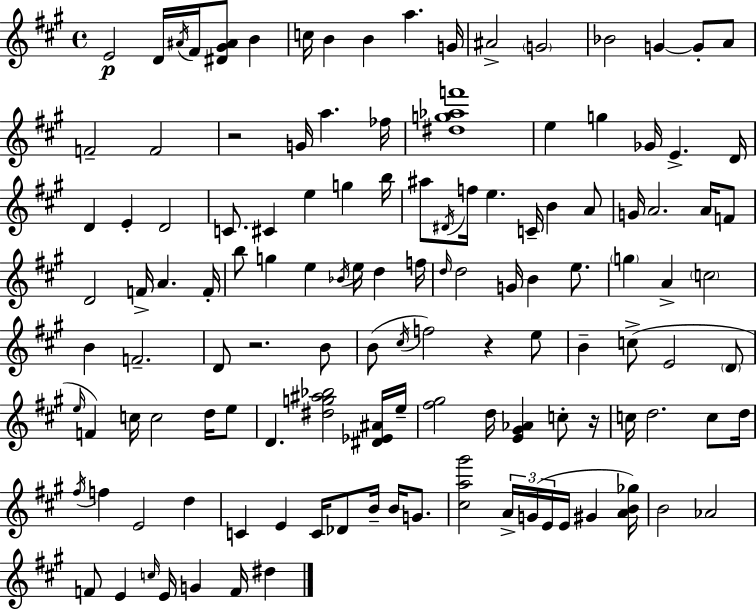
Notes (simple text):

E4/h D4/s {A#4/s} F#4/s [D#4,G#4,A#4]/e B4/q C5/s B4/q B4/q A5/q. G4/s A#4/h G4/h Bb4/h G4/q G4/e A4/e F4/h F4/h R/h G4/s A5/q. Fb5/s [D#5,G5,Ab5,F6]/w E5/q G5/q Gb4/s E4/q. D4/s D4/q E4/q D4/h C4/e. C#4/q E5/q G5/q B5/s A#5/e {D#4/s} F5/s E5/q. C4/s B4/q A4/e G4/s A4/h. A4/s F4/e D4/h F4/s A4/q. F4/s B5/e G5/q E5/q {Bb4/s} E5/s D5/q F5/s {D5/s} D5/h G4/s B4/q E5/e. G5/q A4/q C5/h B4/q F4/h. D4/e R/h. B4/e B4/e {C#5/s} F5/h R/q E5/e B4/q C5/e E4/h D4/e {E5/s} F4/q C5/s C5/h D5/s E5/e D4/q. [D#5,G5,A#5,Bb5]/h [D#4,Eb4,A#4]/s E5/s [F#5,G#5]/h D5/s [E4,G#4,Ab4]/q C5/e R/s C5/s D5/h. C5/e D5/s {F#5/s} F5/q E4/h D5/q C4/q E4/q C4/s Db4/e B4/s B4/s G4/e. [C#5,A5,G#6]/h 3(A4/s G4/s E4/s) E4/s G#4/q [A4,B4,Gb5]/s B4/h Ab4/h F4/e E4/q {C5/s} E4/s G4/q F4/s D#5/q